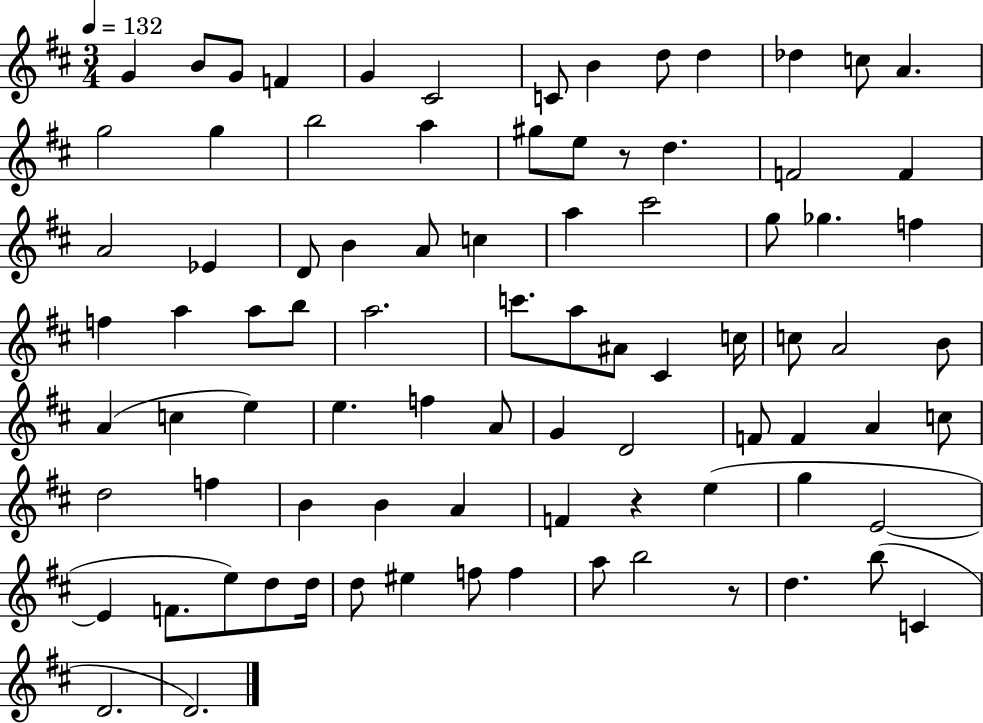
{
  \clef treble
  \numericTimeSignature
  \time 3/4
  \key d \major
  \tempo 4 = 132
  g'4 b'8 g'8 f'4 | g'4 cis'2 | c'8 b'4 d''8 d''4 | des''4 c''8 a'4. | \break g''2 g''4 | b''2 a''4 | gis''8 e''8 r8 d''4. | f'2 f'4 | \break a'2 ees'4 | d'8 b'4 a'8 c''4 | a''4 cis'''2 | g''8 ges''4. f''4 | \break f''4 a''4 a''8 b''8 | a''2. | c'''8. a''8 ais'8 cis'4 c''16 | c''8 a'2 b'8 | \break a'4( c''4 e''4) | e''4. f''4 a'8 | g'4 d'2 | f'8 f'4 a'4 c''8 | \break d''2 f''4 | b'4 b'4 a'4 | f'4 r4 e''4( | g''4 e'2~ | \break e'4 f'8. e''8) d''8 d''16 | d''8 eis''4 f''8 f''4 | a''8 b''2 r8 | d''4. b''8( c'4 | \break d'2. | d'2.) | \bar "|."
}